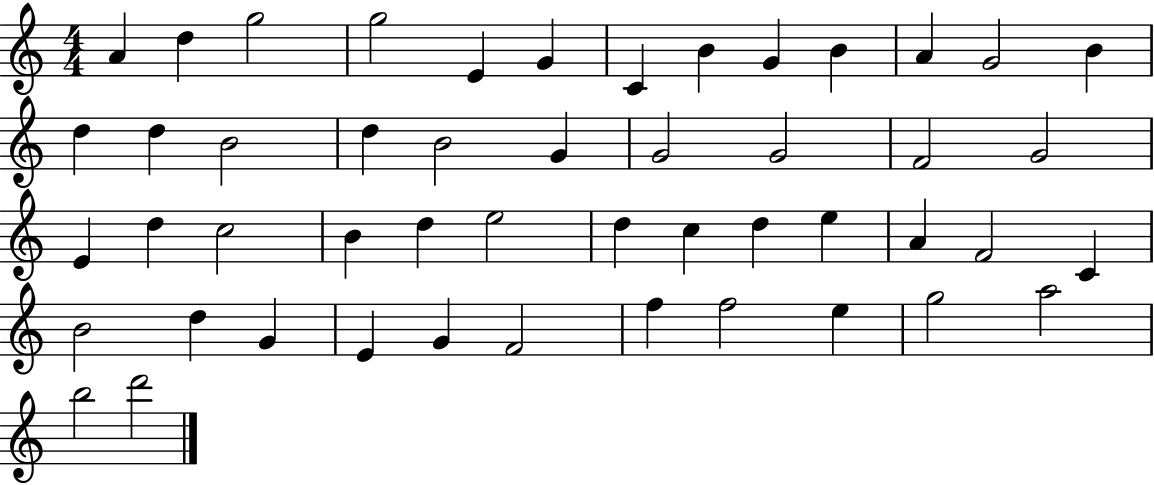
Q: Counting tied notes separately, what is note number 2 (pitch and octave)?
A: D5